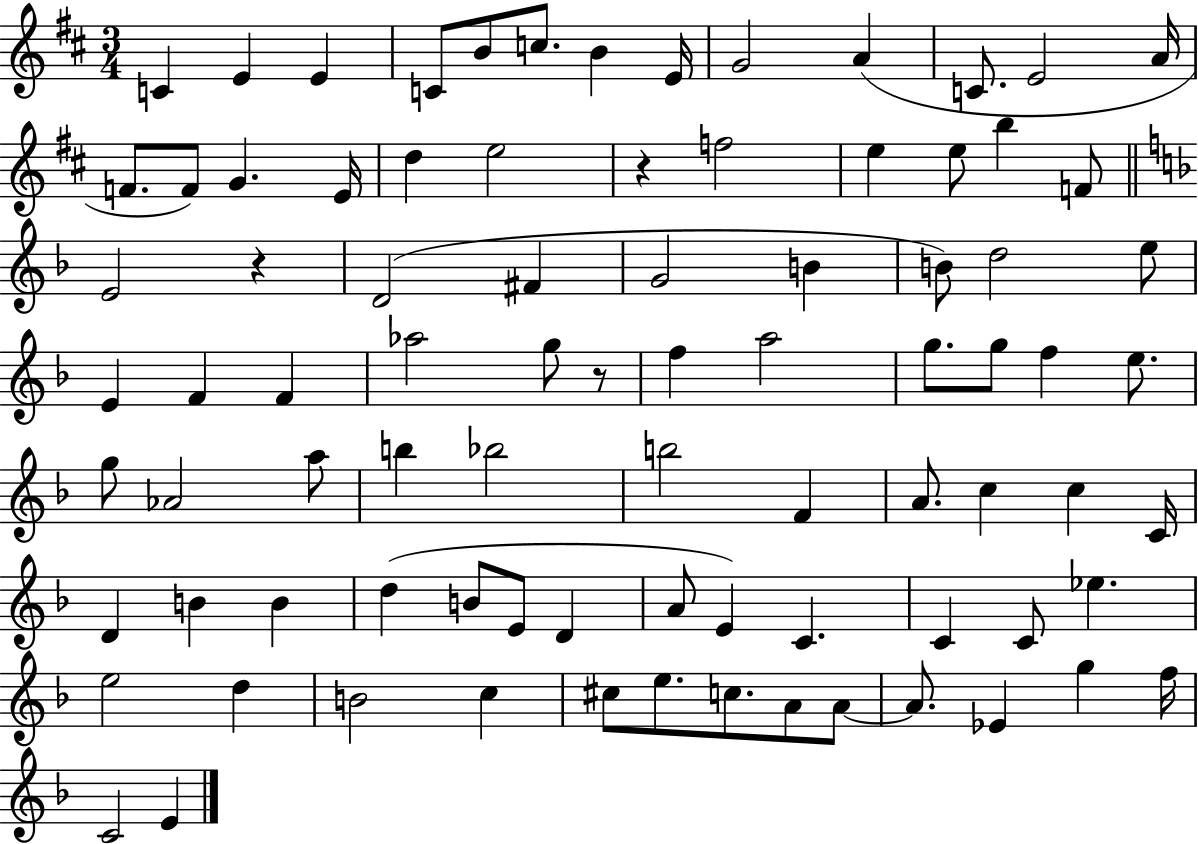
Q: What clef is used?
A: treble